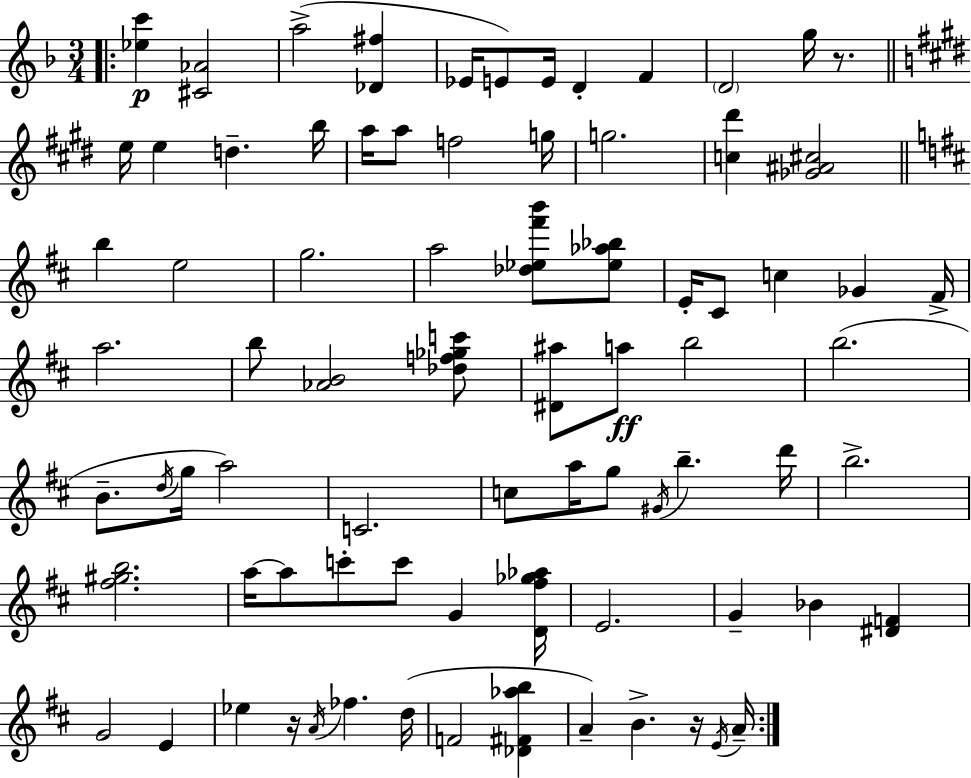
[Eb5,C6]/q [C#4,Ab4]/h A5/h [Db4,F#5]/q Eb4/s E4/e E4/s D4/q F4/q D4/h G5/s R/e. E5/s E5/q D5/q. B5/s A5/s A5/e F5/h G5/s G5/h. [C5,D#6]/q [Gb4,A#4,C#5]/h B5/q E5/h G5/h. A5/h [Db5,Eb5,F#6,B6]/e [Eb5,Ab5,Bb5]/e E4/s C#4/e C5/q Gb4/q F#4/s A5/h. B5/e [Ab4,B4]/h [Db5,F5,Gb5,C6]/e [D#4,A#5]/e A5/e B5/h B5/h. B4/e. {D5/s} G5/s A5/h C4/h. C5/e A5/s G5/e {G#4/s} B5/q. D6/s B5/h. [F#5,G#5,B5]/h. A5/s A5/e C6/e C6/e G4/q [D4,F#5,Gb5,Ab5]/s E4/h. G4/q Bb4/q [D#4,F4]/q G4/h E4/q Eb5/q R/s {A4/s} Fb5/q. D5/s F4/h [Db4,F#4,Ab5,B5]/q A4/q B4/q. R/s {E4/s} A4/s